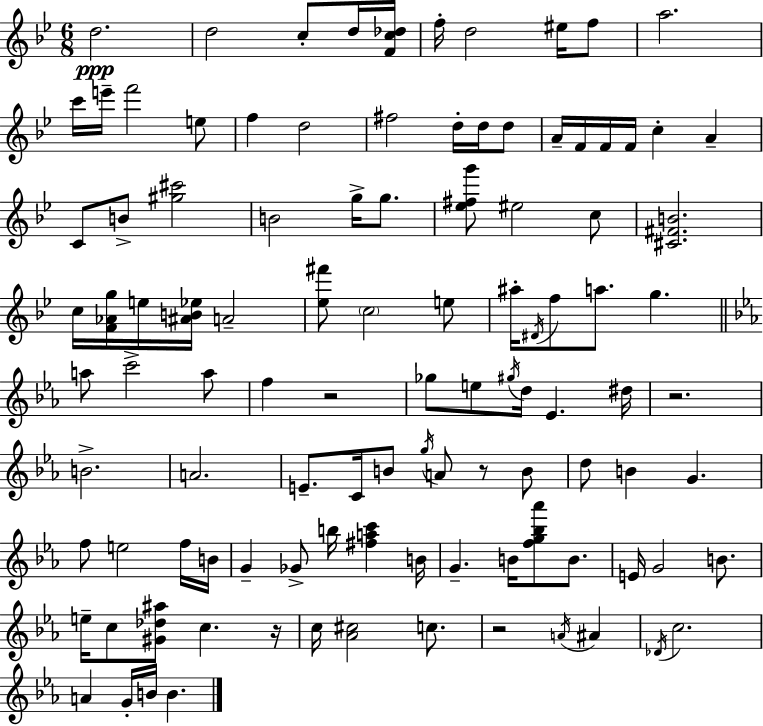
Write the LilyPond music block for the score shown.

{
  \clef treble
  \numericTimeSignature
  \time 6/8
  \key g \minor
  d''2.\ppp | d''2 c''8-. d''16 <f' c'' des''>16 | f''16-. d''2 eis''16 f''8 | a''2. | \break c'''16 e'''16-- f'''2 e''8 | f''4 d''2 | fis''2 d''16-. d''16 d''8 | a'16-- f'16 f'16 f'16 c''4-. a'4-- | \break c'8 b'8-> <gis'' cis'''>2 | b'2 g''16-> g''8. | <ees'' fis'' g'''>8 eis''2 c''8 | <cis' fis' b'>2. | \break c''16 <f' aes' g''>16 e''16 <ais' b' ees''>16 a'2-- | <ees'' fis'''>8 \parenthesize c''2 e''8 | ais''16-. \acciaccatura { dis'16 } f''8 a''8. g''4. | \bar "||" \break \key ees \major a''8 c'''2-> a''8 | f''4 r2 | ges''8 e''8 \acciaccatura { gis''16 } d''16 ees'4. dis''16 | r2. | \break b'2.-> | a'2. | e'8.-- c'16 b'8 \acciaccatura { g''16 } a'8 r8 b'8 | d''8 b'4 g'4. | \break f''8 e''2 f''16 b'16 | g'4-- ges'8-> b''16 <fis'' a'' c'''>4 b'16 | g'4.-- b'16 <f'' g'' bes'' aes'''>8 b'8. | e'16 g'2 b'8. | \break e''16-- c''8 <gis' des'' ais''>8 c''4. r16 | c''16 <aes' cis''>2 c''8. | r2 \acciaccatura { a'16 } ais'4 | \acciaccatura { des'16 } c''2. | \break a'4 g'16-. b'16 b'4. | \bar "|."
}